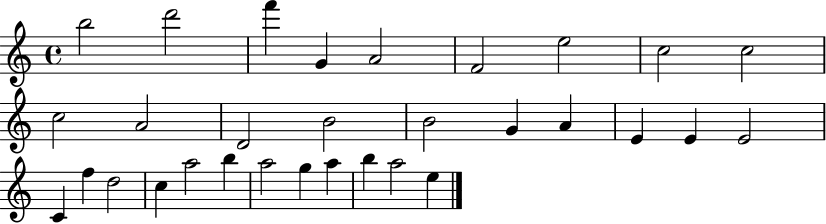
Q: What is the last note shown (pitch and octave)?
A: E5